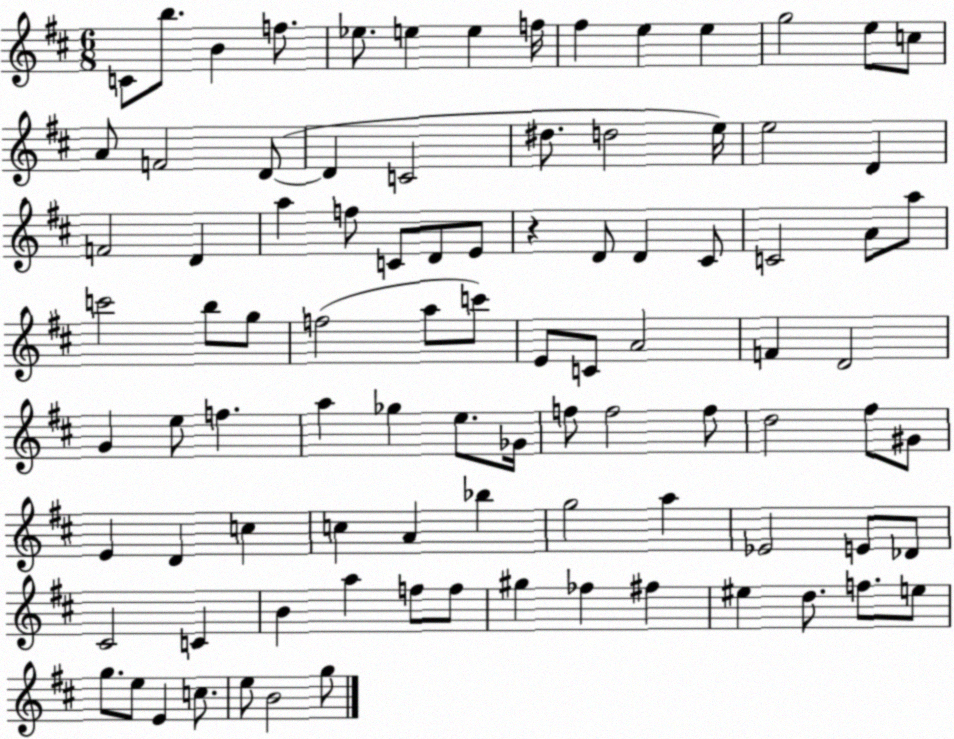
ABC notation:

X:1
T:
M:6/8
L:1/8
K:D
=C b3/2 B2 =f3/2 | _e3/2 =e2 =e2 =f/2 | f2 e2 e2 | g4 e =c |
A =F4 (D- | D2 =C4 | ^d3/2 =d4 e/2) | e4 D2 |
=F4 D2 | a2 =f =C D E | z2 D D2 C | =C4 A a |
=c'4 b g | (=f4 a =c') | E =C A4 | =F2 D4 |
G2 e =f3 | a2 _g2 e3/2 _G/2 | =f =f4 =f | d4 f ^G |
E2 D2 =c2 | =c2 A2 _b2 | g4 a2 | _E4 =E _D |
C4 =C2 | B2 a2 =f =f | ^g2 _f2 ^f2 | ^e2 d3/2 =f3/2 =e |
g3/2 e E2 =c3/2 | e B4 g |]